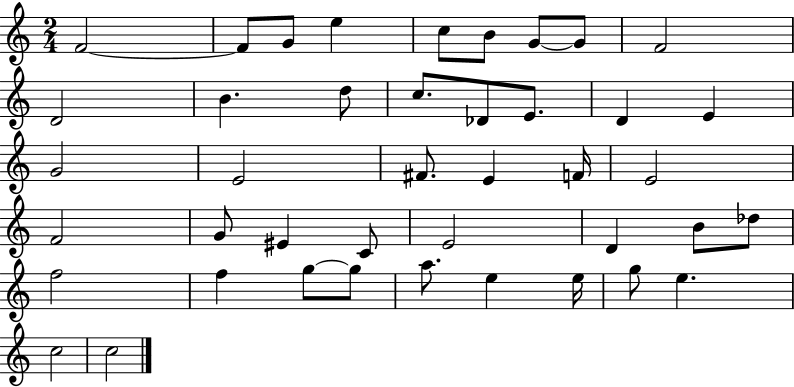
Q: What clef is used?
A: treble